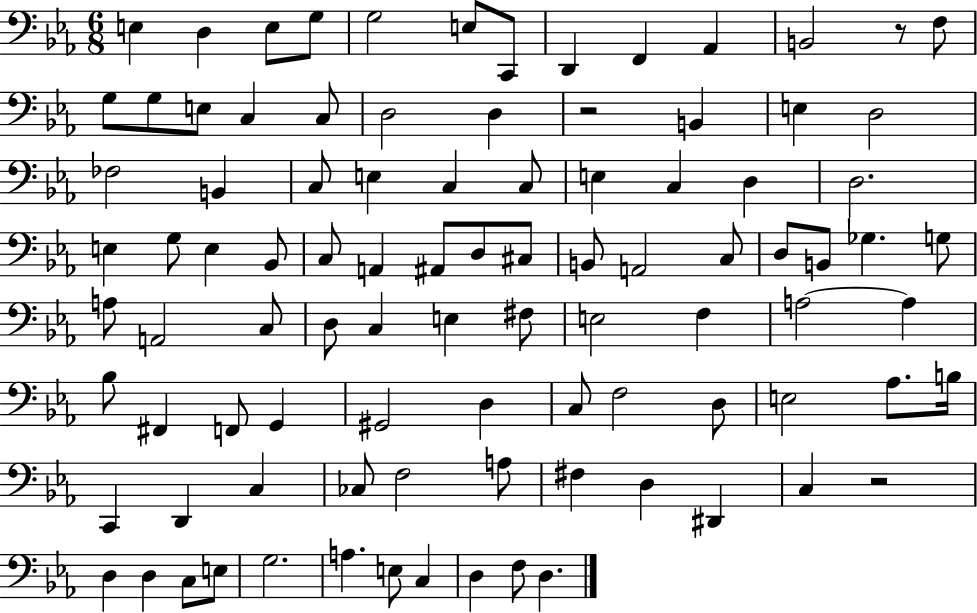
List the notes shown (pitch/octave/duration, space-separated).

E3/q D3/q E3/e G3/e G3/h E3/e C2/e D2/q F2/q Ab2/q B2/h R/e F3/e G3/e G3/e E3/e C3/q C3/e D3/h D3/q R/h B2/q E3/q D3/h Fb3/h B2/q C3/e E3/q C3/q C3/e E3/q C3/q D3/q D3/h. E3/q G3/e E3/q Bb2/e C3/e A2/q A#2/e D3/e C#3/e B2/e A2/h C3/e D3/e B2/e Gb3/q. G3/e A3/e A2/h C3/e D3/e C3/q E3/q F#3/e E3/h F3/q A3/h A3/q Bb3/e F#2/q F2/e G2/q G#2/h D3/q C3/e F3/h D3/e E3/h Ab3/e. B3/s C2/q D2/q C3/q Cb3/e F3/h A3/e F#3/q D3/q D#2/q C3/q R/h D3/q D3/q C3/e E3/e G3/h. A3/q. E3/e C3/q D3/q F3/e D3/q.